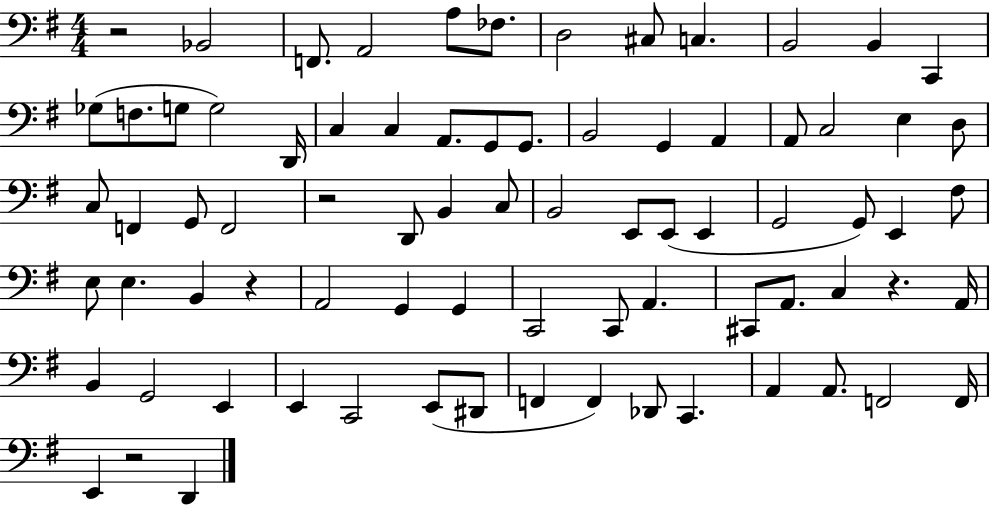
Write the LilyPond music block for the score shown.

{
  \clef bass
  \numericTimeSignature
  \time 4/4
  \key g \major
  r2 bes,2 | f,8. a,2 a8 fes8. | d2 cis8 c4. | b,2 b,4 c,4 | \break ges8( f8. g8 g2) d,16 | c4 c4 a,8. g,8 g,8. | b,2 g,4 a,4 | a,8 c2 e4 d8 | \break c8 f,4 g,8 f,2 | r2 d,8 b,4 c8 | b,2 e,8 e,8( e,4 | g,2 g,8) e,4 fis8 | \break e8 e4. b,4 r4 | a,2 g,4 g,4 | c,2 c,8 a,4. | cis,8 a,8. c4 r4. a,16 | \break b,4 g,2 e,4 | e,4 c,2 e,8( dis,8 | f,4 f,4) des,8 c,4. | a,4 a,8. f,2 f,16 | \break e,4 r2 d,4 | \bar "|."
}